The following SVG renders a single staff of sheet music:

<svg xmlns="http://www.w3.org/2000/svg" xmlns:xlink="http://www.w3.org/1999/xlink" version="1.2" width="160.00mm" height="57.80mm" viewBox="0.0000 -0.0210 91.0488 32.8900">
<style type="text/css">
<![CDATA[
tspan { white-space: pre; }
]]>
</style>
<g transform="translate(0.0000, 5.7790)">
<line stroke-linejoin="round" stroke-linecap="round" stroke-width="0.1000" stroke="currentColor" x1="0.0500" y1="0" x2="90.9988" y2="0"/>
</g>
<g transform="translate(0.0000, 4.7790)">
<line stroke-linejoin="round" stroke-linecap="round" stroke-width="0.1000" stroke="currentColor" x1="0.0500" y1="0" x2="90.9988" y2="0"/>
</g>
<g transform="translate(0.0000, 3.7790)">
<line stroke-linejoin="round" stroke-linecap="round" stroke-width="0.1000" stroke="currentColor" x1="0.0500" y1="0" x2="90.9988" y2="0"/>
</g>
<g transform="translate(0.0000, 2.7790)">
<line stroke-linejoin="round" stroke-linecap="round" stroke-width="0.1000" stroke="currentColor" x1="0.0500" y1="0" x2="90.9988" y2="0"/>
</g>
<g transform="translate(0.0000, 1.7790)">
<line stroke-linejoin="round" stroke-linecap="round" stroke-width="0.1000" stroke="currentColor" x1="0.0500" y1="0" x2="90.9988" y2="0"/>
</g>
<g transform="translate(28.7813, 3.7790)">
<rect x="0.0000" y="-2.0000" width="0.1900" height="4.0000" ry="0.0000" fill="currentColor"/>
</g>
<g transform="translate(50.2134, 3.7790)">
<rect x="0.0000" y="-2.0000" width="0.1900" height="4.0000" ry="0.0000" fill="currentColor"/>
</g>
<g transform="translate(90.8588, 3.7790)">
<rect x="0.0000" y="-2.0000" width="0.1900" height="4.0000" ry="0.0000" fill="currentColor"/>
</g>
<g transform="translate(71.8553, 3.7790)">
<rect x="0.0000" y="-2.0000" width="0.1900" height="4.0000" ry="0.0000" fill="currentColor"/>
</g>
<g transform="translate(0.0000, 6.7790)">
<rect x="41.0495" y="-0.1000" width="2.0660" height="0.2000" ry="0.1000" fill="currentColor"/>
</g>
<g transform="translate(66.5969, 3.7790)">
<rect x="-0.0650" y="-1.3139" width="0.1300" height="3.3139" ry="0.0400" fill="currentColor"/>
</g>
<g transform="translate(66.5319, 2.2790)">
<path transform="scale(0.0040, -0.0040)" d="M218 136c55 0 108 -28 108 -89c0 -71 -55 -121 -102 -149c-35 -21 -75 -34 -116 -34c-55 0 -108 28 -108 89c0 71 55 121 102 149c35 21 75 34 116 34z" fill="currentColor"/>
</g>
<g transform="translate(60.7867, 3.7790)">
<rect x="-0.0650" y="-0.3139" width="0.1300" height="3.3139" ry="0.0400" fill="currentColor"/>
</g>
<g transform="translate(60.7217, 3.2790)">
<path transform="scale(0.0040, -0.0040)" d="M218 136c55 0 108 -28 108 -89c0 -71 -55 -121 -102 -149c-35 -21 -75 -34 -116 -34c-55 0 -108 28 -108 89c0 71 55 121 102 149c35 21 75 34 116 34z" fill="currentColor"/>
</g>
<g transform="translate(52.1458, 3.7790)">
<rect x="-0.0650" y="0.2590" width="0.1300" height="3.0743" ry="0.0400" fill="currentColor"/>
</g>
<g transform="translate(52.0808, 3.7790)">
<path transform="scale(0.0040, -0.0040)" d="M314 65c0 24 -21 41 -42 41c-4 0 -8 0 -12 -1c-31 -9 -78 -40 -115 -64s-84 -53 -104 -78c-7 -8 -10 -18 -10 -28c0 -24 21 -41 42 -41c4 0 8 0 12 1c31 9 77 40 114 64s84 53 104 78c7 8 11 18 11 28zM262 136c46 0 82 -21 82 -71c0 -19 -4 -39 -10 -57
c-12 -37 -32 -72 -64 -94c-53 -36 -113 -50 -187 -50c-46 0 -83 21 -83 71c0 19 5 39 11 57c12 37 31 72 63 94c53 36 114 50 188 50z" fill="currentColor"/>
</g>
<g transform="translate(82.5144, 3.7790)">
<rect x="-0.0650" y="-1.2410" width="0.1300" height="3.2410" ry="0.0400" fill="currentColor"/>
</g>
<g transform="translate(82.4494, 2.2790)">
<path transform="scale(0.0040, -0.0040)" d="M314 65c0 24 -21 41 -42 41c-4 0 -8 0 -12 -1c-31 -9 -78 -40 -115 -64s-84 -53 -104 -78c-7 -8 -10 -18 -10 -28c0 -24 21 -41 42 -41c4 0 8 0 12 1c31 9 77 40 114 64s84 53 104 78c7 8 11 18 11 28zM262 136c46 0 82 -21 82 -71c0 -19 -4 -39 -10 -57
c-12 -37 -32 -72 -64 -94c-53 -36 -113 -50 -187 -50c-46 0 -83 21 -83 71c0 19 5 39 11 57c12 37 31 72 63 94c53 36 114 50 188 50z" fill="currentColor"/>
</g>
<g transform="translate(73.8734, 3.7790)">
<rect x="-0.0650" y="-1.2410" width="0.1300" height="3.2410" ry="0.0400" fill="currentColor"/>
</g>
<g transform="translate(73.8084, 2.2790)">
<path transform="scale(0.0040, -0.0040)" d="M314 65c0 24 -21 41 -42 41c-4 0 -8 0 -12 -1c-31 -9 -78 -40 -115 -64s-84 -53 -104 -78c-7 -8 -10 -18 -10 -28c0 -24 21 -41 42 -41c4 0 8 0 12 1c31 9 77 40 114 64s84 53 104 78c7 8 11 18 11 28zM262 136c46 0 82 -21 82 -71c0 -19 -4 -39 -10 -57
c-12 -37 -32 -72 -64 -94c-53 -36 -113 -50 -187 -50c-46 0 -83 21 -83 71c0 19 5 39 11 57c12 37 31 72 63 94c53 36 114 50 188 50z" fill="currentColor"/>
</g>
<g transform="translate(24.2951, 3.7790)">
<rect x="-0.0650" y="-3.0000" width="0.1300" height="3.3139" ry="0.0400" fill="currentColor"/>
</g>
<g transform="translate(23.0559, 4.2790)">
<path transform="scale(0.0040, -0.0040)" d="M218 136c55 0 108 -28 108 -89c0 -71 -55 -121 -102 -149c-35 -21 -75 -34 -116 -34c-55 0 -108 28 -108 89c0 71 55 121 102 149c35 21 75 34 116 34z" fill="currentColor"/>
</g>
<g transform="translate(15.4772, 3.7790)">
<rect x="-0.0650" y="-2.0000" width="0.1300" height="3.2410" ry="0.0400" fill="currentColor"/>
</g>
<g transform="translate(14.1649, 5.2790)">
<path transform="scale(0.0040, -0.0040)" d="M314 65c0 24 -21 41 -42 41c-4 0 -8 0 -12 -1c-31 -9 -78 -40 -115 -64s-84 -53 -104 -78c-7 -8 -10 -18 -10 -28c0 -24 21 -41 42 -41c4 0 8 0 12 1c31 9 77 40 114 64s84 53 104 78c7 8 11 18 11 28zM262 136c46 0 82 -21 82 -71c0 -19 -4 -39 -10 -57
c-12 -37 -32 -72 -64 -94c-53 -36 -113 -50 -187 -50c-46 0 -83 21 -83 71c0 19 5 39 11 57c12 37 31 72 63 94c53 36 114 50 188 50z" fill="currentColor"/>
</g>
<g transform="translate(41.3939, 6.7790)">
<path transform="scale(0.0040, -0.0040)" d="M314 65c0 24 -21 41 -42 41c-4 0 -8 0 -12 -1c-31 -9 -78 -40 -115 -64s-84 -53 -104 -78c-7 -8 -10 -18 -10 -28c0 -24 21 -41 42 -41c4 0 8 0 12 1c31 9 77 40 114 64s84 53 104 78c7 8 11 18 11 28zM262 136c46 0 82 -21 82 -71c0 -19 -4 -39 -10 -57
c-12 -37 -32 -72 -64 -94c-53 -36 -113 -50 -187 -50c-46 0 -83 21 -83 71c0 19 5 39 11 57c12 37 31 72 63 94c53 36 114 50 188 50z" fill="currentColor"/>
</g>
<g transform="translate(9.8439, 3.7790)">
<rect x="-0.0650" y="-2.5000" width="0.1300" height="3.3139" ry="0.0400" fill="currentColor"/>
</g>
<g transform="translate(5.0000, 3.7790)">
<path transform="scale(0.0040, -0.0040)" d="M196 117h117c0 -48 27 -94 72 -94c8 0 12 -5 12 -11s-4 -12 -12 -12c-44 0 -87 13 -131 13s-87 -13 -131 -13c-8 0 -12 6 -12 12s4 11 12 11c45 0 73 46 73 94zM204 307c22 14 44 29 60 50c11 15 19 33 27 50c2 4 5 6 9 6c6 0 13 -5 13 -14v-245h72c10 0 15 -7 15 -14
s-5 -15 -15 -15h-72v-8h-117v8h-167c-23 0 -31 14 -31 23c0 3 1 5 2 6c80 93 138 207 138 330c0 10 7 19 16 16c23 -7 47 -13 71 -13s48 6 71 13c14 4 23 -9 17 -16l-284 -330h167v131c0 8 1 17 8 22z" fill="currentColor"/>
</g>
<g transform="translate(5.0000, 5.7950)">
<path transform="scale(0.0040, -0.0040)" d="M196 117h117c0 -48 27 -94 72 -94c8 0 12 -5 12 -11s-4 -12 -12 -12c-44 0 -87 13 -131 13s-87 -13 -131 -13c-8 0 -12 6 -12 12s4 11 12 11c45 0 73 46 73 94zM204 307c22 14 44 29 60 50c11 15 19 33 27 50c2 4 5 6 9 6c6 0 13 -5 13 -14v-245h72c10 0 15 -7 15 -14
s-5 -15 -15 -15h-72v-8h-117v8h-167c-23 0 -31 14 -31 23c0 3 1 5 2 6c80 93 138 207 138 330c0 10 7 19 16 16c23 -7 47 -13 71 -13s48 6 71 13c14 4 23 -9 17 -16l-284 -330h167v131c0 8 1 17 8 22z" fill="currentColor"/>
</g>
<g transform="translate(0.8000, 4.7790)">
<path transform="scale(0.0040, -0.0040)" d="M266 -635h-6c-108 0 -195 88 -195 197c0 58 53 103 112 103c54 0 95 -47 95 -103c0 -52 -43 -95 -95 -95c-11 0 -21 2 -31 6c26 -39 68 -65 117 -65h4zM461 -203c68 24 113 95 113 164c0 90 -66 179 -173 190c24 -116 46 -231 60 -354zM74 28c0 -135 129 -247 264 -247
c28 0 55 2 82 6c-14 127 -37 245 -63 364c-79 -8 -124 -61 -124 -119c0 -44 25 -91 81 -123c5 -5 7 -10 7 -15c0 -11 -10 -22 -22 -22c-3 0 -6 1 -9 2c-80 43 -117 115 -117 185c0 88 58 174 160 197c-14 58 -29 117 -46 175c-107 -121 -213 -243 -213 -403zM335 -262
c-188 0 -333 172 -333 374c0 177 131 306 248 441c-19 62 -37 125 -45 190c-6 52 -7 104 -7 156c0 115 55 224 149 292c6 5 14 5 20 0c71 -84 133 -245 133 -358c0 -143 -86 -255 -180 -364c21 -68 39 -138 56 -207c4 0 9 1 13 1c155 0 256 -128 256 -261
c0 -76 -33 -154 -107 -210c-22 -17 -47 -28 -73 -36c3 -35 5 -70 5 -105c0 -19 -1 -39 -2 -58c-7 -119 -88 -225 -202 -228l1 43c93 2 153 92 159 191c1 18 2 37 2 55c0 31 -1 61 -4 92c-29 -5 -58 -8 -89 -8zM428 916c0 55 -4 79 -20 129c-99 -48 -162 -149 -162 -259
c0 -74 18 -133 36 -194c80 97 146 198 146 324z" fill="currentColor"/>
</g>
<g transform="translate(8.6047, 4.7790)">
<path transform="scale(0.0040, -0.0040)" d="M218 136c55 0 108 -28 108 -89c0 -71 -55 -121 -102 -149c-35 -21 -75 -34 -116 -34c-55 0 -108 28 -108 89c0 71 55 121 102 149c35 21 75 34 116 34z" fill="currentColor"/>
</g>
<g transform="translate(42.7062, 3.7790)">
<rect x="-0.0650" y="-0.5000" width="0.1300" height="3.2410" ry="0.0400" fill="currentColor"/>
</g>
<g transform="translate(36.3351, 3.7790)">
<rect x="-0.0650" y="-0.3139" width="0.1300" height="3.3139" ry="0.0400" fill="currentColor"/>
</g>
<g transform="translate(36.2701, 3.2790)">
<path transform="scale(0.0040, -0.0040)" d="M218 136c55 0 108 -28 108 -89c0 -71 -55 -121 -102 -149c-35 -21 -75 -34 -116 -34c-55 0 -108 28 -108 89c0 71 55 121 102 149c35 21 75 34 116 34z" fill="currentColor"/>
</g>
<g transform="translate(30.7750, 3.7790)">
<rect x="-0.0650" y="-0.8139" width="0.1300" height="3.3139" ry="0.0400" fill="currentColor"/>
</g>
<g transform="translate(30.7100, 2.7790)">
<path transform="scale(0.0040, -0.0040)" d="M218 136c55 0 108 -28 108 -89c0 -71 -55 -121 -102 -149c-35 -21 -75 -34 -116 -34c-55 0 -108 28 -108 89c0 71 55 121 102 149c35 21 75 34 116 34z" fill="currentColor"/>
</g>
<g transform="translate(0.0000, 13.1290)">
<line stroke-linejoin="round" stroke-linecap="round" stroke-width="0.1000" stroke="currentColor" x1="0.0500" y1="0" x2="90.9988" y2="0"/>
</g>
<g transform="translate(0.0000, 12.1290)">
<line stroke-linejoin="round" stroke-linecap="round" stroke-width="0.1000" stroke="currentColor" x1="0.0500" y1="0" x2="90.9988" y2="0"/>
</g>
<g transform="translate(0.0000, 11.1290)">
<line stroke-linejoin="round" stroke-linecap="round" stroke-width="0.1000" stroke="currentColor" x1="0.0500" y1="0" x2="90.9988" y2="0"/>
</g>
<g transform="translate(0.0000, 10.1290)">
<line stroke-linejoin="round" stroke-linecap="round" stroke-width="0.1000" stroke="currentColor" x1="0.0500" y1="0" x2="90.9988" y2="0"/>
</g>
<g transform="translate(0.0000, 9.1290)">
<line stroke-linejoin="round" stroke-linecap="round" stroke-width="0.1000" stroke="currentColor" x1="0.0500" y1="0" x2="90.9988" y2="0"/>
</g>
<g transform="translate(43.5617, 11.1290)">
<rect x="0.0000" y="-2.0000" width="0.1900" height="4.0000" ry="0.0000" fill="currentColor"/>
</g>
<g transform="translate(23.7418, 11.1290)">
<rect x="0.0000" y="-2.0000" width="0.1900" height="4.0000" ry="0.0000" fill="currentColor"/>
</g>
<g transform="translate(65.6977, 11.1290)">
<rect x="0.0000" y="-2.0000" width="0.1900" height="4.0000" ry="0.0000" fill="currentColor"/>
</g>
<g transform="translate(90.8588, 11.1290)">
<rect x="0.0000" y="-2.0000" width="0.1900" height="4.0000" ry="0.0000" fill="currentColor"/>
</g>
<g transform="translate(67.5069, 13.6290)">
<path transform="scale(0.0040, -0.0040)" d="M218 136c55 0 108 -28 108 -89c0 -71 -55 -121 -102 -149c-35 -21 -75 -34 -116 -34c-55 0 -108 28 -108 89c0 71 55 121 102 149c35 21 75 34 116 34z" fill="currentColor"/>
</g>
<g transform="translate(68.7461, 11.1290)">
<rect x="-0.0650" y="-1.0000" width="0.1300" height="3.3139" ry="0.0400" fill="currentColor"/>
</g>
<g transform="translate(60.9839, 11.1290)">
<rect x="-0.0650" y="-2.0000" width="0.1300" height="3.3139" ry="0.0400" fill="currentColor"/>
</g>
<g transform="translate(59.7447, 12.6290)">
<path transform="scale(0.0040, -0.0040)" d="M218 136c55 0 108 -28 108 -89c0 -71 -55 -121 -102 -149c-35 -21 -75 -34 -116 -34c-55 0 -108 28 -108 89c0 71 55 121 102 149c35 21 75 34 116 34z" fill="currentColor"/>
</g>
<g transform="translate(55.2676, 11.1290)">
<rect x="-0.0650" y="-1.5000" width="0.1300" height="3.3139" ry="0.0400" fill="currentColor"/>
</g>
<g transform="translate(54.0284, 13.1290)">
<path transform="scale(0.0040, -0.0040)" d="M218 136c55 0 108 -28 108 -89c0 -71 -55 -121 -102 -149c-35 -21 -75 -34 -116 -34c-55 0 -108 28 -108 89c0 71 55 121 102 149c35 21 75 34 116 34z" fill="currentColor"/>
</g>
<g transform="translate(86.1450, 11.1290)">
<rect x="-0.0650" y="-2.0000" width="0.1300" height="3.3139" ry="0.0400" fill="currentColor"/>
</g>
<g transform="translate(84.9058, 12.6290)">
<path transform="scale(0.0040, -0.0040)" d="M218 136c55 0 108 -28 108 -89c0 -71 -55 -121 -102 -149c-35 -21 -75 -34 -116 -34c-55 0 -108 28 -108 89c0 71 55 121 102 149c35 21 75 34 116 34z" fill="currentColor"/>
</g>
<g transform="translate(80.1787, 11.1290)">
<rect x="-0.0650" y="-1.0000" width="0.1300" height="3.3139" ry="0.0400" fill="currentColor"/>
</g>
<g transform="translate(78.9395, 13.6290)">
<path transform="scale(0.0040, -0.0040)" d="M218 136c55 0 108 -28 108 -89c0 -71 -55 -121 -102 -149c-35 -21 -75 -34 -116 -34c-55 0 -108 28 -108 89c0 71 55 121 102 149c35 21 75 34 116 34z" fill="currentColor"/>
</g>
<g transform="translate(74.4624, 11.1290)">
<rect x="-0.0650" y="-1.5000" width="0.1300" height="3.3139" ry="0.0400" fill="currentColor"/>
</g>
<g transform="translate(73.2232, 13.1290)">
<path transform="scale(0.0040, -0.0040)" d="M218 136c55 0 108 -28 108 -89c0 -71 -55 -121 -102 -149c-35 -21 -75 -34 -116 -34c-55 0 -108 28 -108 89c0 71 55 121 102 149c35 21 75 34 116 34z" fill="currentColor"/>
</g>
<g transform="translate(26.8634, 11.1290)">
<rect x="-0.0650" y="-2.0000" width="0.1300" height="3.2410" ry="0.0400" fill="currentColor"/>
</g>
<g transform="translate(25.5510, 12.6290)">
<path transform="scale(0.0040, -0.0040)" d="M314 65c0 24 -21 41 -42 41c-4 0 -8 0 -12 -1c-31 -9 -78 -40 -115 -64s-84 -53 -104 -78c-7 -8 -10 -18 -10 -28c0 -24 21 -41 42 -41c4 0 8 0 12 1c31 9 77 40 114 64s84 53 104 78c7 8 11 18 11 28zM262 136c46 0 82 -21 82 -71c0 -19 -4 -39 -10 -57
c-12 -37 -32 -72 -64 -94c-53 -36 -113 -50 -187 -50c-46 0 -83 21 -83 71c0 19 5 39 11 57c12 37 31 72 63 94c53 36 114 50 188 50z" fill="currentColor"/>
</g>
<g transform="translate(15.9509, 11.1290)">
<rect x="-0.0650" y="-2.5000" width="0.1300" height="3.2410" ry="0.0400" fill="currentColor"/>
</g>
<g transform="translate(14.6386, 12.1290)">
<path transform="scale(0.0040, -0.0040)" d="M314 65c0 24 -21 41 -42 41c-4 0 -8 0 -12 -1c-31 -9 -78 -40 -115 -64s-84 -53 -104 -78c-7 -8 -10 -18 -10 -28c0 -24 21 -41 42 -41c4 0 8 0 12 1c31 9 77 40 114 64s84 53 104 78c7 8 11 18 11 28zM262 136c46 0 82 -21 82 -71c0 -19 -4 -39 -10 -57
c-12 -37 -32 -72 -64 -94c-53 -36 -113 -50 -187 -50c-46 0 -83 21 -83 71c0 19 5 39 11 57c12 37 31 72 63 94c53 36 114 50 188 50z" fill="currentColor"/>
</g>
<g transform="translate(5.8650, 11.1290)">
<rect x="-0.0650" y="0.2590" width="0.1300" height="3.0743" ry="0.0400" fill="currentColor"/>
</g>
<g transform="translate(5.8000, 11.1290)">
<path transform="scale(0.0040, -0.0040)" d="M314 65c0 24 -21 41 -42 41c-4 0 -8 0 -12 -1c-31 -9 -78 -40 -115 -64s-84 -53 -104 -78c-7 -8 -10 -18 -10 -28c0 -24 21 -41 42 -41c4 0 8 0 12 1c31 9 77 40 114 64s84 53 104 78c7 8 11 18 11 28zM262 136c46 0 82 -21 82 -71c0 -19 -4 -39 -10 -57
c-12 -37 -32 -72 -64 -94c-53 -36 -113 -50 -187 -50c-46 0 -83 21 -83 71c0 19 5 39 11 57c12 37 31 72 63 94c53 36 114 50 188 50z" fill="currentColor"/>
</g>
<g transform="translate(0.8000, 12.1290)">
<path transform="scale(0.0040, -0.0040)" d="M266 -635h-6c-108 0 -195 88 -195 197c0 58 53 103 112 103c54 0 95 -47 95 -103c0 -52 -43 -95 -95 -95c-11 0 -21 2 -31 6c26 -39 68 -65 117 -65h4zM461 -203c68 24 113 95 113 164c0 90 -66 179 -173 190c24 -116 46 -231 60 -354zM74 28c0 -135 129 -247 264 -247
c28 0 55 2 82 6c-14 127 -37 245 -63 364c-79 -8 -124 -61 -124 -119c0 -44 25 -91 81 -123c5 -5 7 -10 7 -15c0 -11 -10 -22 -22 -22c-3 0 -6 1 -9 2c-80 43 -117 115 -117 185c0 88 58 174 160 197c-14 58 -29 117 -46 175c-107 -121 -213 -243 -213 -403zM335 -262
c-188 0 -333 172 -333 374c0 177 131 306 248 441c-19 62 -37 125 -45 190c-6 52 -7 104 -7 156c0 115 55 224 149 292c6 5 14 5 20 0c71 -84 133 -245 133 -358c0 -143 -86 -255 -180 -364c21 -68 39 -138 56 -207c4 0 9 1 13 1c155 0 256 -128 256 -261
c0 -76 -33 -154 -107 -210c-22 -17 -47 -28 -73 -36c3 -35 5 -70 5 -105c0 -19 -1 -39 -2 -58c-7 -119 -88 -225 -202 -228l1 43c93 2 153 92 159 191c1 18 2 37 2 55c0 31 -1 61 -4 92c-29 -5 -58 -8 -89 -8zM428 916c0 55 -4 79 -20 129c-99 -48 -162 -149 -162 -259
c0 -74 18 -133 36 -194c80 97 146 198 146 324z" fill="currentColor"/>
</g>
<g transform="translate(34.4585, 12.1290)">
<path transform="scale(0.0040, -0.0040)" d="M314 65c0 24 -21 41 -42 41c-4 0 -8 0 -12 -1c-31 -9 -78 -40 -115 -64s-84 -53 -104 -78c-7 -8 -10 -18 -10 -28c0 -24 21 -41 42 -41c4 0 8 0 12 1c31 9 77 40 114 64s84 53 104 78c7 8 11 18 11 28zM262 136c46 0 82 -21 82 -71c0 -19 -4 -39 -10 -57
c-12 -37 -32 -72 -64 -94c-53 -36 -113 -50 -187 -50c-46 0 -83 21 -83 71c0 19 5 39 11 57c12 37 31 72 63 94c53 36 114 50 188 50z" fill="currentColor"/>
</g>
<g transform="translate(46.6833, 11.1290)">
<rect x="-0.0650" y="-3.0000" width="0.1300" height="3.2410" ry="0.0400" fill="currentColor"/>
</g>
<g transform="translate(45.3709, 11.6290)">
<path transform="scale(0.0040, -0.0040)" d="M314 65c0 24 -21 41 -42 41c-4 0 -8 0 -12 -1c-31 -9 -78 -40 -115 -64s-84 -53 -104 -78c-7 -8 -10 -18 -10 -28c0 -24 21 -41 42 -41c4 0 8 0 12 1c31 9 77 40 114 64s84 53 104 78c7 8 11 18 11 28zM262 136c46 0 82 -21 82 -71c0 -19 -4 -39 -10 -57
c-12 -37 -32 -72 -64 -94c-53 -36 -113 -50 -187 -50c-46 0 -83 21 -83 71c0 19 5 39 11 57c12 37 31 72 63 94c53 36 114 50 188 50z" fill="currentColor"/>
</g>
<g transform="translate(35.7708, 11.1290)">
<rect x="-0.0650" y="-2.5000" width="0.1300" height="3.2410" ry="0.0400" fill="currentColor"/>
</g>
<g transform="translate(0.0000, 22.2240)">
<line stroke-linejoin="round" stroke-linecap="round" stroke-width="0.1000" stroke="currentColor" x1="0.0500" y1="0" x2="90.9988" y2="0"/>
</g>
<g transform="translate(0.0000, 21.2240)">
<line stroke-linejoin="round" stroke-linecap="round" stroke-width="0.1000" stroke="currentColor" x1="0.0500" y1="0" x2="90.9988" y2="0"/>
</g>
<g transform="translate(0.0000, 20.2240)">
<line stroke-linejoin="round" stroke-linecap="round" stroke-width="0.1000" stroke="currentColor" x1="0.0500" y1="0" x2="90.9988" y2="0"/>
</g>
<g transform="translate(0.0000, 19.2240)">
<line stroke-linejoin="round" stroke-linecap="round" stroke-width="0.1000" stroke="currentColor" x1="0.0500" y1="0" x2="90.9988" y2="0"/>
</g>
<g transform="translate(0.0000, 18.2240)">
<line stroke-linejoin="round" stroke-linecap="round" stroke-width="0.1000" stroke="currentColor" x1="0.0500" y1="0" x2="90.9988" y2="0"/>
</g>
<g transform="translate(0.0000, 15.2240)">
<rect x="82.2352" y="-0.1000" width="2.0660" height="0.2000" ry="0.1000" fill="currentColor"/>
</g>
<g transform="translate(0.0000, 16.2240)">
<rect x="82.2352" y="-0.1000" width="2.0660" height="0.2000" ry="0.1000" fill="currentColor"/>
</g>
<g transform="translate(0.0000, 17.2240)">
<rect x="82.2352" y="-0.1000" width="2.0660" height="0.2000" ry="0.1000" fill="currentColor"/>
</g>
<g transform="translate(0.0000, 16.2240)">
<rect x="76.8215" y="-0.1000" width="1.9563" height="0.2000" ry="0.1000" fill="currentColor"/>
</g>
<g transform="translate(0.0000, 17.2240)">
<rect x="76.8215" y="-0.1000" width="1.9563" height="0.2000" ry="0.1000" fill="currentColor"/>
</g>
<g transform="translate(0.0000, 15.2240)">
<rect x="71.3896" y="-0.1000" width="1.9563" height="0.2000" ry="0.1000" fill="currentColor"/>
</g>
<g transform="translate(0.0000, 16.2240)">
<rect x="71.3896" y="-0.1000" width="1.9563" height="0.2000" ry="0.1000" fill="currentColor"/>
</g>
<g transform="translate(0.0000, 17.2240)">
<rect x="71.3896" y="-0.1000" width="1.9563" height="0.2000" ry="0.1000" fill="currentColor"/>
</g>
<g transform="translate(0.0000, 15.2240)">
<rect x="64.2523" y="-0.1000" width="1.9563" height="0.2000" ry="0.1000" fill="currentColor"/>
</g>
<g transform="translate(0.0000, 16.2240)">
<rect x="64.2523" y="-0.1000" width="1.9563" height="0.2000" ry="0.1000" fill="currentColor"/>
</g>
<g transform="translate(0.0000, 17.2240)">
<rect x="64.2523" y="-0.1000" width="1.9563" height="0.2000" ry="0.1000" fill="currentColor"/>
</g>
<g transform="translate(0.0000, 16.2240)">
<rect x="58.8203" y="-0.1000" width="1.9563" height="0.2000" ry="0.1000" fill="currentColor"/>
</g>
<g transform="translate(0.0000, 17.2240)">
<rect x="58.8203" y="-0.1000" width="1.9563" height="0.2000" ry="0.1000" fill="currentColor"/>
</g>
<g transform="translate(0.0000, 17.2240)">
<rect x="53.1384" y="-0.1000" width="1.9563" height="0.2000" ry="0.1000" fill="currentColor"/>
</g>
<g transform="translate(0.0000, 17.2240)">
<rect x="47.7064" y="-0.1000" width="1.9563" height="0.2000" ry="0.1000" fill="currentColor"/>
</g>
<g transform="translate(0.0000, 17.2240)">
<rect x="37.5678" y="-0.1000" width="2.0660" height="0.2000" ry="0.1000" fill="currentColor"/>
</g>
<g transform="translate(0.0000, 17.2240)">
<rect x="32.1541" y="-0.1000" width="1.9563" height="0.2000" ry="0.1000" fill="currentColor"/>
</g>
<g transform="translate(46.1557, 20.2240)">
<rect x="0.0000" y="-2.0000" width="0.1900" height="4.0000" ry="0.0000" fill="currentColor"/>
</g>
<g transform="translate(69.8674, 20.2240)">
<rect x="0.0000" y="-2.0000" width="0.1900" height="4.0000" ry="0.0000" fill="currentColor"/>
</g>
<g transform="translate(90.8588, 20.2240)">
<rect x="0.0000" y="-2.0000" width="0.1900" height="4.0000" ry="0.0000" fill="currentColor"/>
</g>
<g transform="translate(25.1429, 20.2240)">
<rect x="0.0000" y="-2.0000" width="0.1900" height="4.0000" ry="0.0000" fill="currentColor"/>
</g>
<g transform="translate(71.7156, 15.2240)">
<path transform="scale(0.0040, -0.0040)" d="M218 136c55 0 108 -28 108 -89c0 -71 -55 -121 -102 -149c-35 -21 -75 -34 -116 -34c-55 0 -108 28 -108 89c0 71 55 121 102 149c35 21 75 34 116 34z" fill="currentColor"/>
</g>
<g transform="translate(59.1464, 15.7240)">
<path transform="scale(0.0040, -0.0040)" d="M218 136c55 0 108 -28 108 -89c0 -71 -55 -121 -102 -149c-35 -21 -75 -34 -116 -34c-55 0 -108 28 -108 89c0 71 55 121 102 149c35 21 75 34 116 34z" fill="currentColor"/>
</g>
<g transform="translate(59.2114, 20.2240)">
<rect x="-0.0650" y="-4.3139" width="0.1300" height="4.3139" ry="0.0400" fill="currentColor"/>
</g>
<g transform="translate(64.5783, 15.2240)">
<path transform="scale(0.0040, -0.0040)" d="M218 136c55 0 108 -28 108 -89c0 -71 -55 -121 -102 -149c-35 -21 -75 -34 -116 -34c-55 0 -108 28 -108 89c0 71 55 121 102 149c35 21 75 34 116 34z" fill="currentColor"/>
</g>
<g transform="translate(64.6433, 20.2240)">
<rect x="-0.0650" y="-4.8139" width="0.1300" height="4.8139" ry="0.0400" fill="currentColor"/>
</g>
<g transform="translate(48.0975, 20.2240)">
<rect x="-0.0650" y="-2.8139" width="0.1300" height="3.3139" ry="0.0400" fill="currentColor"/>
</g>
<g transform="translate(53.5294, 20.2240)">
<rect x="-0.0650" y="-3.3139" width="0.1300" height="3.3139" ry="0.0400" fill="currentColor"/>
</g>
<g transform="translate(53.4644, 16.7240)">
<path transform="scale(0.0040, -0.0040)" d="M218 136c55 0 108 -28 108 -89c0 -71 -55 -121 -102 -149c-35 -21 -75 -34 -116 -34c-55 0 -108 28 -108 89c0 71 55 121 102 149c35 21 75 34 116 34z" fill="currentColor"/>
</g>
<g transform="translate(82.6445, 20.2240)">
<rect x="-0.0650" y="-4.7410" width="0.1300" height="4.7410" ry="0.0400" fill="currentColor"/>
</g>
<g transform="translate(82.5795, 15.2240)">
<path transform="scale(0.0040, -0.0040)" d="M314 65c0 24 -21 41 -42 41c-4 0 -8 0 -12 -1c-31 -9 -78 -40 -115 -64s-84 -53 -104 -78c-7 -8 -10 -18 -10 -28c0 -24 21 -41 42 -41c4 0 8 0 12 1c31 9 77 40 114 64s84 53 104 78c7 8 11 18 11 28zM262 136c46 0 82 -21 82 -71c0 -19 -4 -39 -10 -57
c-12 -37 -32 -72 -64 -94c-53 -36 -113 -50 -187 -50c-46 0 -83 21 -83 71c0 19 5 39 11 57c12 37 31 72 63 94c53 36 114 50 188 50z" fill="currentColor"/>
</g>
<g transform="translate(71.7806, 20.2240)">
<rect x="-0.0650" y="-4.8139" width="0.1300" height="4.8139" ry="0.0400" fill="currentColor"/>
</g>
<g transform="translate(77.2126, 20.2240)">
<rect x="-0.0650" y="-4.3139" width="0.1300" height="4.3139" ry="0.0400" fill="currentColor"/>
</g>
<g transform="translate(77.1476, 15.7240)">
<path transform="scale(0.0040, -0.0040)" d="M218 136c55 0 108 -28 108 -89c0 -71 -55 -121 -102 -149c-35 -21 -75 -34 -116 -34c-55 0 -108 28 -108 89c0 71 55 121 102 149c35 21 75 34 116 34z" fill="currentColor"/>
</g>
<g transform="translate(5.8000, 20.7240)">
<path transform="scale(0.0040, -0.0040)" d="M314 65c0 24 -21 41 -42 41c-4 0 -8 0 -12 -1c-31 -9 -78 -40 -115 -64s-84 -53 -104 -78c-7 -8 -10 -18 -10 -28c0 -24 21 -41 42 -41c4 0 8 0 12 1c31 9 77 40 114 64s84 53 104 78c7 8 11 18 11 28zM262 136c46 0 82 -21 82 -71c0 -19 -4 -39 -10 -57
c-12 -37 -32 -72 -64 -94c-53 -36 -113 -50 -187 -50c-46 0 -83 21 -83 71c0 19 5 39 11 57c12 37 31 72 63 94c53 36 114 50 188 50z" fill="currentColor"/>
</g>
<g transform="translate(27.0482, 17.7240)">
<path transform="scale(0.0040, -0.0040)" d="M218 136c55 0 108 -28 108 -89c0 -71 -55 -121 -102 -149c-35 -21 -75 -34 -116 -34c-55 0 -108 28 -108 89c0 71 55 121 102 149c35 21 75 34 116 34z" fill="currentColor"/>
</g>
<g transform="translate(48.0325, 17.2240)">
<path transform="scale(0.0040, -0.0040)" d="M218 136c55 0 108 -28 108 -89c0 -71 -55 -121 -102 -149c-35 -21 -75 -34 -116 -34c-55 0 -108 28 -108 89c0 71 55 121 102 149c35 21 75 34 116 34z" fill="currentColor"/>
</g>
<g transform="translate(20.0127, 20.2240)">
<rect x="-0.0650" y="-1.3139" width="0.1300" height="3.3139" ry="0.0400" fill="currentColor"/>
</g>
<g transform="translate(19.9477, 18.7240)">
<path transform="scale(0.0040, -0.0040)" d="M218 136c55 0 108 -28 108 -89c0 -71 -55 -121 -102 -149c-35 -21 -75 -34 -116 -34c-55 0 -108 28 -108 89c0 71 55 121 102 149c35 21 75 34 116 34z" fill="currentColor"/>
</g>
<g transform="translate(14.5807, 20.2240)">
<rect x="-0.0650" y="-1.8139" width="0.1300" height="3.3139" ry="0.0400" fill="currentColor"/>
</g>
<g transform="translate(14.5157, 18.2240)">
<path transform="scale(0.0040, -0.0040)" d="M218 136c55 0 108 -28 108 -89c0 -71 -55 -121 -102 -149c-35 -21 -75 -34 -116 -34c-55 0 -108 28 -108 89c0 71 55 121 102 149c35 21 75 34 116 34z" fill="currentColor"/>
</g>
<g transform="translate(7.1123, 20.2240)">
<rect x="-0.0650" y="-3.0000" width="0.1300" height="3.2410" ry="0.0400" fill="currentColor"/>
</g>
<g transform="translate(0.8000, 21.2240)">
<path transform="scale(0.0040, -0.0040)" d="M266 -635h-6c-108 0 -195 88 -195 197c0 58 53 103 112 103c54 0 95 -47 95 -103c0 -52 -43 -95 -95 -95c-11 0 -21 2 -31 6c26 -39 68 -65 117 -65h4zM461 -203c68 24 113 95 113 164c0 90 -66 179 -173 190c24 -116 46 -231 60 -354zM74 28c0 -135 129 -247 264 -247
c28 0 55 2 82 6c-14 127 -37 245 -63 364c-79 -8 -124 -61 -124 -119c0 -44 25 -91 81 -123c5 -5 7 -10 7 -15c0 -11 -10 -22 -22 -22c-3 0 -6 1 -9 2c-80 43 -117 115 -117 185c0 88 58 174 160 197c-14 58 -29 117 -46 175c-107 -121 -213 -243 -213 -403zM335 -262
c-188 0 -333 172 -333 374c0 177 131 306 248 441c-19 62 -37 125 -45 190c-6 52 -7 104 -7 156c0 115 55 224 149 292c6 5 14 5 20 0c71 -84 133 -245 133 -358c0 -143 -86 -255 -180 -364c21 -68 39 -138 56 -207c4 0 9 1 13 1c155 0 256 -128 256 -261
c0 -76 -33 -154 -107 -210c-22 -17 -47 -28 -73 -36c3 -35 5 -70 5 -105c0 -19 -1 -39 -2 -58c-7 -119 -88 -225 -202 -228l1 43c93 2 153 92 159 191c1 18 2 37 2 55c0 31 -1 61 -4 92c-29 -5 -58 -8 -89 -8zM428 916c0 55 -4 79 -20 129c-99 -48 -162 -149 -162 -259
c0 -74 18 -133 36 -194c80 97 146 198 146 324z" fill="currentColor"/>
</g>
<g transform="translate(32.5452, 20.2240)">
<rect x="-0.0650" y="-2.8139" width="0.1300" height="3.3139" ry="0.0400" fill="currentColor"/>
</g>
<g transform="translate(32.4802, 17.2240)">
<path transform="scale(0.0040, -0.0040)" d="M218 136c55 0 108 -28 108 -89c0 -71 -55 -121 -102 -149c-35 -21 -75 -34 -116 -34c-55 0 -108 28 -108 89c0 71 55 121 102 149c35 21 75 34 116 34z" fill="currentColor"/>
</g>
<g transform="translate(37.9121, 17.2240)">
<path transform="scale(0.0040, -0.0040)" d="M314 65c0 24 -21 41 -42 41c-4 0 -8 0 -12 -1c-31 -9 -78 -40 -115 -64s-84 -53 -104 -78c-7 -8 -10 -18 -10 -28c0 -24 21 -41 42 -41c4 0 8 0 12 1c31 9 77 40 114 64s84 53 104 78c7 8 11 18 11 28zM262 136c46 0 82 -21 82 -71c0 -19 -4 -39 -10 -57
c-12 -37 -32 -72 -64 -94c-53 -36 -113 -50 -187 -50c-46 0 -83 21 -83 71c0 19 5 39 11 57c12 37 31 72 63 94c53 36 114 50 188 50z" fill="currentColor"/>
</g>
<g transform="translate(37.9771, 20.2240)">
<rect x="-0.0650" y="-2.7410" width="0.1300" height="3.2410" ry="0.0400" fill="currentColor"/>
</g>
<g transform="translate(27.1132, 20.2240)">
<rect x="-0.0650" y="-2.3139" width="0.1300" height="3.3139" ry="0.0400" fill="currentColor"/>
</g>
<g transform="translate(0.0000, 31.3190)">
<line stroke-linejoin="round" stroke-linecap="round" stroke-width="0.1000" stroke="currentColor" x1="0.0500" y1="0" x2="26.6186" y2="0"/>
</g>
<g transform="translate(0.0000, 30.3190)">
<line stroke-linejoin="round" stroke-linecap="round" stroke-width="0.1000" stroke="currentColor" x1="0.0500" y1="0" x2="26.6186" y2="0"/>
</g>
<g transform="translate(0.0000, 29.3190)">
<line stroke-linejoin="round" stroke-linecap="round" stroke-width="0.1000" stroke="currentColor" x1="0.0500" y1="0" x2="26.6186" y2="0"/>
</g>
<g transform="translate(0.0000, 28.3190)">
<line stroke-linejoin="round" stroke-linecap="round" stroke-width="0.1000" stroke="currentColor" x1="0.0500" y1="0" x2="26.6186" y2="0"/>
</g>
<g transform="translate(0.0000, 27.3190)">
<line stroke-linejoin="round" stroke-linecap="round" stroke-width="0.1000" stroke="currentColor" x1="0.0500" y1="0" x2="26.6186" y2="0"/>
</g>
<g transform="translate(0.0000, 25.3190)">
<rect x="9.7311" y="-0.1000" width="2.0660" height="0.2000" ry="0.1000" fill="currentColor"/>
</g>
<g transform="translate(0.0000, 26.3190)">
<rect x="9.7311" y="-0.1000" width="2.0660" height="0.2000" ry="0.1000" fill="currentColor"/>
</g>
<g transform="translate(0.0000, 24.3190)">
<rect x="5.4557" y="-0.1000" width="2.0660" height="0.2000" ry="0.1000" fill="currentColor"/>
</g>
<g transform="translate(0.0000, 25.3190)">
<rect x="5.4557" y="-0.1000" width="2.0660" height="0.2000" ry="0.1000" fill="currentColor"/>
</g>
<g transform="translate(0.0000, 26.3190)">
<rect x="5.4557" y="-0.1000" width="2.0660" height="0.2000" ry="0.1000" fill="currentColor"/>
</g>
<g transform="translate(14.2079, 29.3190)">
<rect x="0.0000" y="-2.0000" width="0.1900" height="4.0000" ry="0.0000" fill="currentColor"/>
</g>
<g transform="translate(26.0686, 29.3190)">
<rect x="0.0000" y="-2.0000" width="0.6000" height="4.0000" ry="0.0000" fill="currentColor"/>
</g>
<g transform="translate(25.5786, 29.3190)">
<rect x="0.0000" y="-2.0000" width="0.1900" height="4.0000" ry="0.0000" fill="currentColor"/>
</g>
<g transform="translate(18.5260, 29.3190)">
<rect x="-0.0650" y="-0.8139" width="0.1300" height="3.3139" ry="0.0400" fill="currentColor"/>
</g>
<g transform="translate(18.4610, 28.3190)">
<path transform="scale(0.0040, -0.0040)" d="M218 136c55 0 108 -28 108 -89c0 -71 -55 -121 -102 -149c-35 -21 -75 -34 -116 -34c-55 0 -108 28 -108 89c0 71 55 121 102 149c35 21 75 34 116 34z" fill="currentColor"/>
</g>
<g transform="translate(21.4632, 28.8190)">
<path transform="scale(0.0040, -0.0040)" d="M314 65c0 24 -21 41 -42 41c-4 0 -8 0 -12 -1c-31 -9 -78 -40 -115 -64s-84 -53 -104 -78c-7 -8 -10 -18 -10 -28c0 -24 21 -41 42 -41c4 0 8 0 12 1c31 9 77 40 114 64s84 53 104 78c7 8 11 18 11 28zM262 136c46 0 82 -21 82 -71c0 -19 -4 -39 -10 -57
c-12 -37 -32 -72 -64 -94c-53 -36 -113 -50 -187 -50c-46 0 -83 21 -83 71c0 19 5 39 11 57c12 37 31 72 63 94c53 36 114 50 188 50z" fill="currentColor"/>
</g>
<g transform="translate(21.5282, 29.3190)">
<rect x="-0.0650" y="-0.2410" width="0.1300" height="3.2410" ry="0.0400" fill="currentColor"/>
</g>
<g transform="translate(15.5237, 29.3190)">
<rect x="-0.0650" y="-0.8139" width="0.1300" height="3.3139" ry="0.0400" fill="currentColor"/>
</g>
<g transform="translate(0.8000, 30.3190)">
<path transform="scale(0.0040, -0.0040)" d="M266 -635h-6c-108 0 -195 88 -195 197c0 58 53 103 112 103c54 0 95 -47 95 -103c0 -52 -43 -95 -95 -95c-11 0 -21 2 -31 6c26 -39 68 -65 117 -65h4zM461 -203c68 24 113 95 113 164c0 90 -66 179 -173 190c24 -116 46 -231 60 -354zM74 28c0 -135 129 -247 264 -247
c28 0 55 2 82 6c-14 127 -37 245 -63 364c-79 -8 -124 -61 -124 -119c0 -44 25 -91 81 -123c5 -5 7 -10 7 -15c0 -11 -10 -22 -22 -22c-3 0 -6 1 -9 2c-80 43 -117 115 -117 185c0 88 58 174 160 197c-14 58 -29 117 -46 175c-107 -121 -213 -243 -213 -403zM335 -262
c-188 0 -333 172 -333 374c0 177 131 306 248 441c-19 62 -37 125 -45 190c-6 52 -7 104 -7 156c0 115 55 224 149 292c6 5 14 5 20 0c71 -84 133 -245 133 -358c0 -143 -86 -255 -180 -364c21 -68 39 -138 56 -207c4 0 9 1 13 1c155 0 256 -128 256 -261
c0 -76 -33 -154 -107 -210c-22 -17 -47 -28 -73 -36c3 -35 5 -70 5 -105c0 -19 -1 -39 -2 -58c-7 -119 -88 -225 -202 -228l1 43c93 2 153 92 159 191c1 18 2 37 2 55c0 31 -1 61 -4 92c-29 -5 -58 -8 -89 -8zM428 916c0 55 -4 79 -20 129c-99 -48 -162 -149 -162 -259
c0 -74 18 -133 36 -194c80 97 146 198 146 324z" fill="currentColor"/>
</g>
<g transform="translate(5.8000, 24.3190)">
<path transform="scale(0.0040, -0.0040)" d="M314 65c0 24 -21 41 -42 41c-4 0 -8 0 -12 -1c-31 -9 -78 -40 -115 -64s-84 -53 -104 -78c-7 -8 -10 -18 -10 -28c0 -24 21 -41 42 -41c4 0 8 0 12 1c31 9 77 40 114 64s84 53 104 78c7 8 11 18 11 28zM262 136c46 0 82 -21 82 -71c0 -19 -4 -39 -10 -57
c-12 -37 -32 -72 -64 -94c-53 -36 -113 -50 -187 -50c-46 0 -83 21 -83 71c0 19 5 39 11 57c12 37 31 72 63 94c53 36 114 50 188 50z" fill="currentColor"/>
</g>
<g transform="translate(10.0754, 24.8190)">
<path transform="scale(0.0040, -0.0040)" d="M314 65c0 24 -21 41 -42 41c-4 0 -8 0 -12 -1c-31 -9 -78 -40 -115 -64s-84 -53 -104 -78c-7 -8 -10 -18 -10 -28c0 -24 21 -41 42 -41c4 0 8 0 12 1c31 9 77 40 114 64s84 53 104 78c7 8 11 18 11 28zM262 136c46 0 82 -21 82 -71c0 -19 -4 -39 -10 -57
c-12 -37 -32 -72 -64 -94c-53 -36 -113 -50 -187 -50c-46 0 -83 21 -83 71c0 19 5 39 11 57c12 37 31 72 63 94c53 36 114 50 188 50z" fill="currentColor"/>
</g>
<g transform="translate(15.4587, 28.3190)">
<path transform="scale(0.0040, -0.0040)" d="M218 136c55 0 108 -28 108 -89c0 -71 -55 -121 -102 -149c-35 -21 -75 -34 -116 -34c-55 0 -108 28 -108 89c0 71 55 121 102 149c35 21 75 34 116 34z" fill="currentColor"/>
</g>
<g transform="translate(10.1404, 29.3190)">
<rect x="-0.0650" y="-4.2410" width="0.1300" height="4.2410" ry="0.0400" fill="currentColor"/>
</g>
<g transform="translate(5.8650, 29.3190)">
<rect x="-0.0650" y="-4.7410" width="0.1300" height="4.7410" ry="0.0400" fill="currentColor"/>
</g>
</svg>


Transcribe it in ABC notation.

X:1
T:
M:4/4
L:1/8
K:C
G2 F4 A2 | d2 c2 C4 | B4 c2 e2 | e4 e4 |
B4 G4 | F4 G4 | A4 E2 F2 | D2 E2 D2 F2 |
A4 f2 e2 | g2 a2 a4 | a2 b2 d'2 e'2 | e'2 d'2 e'4 |
e'4 d'4 | d2 d2 c4 |]